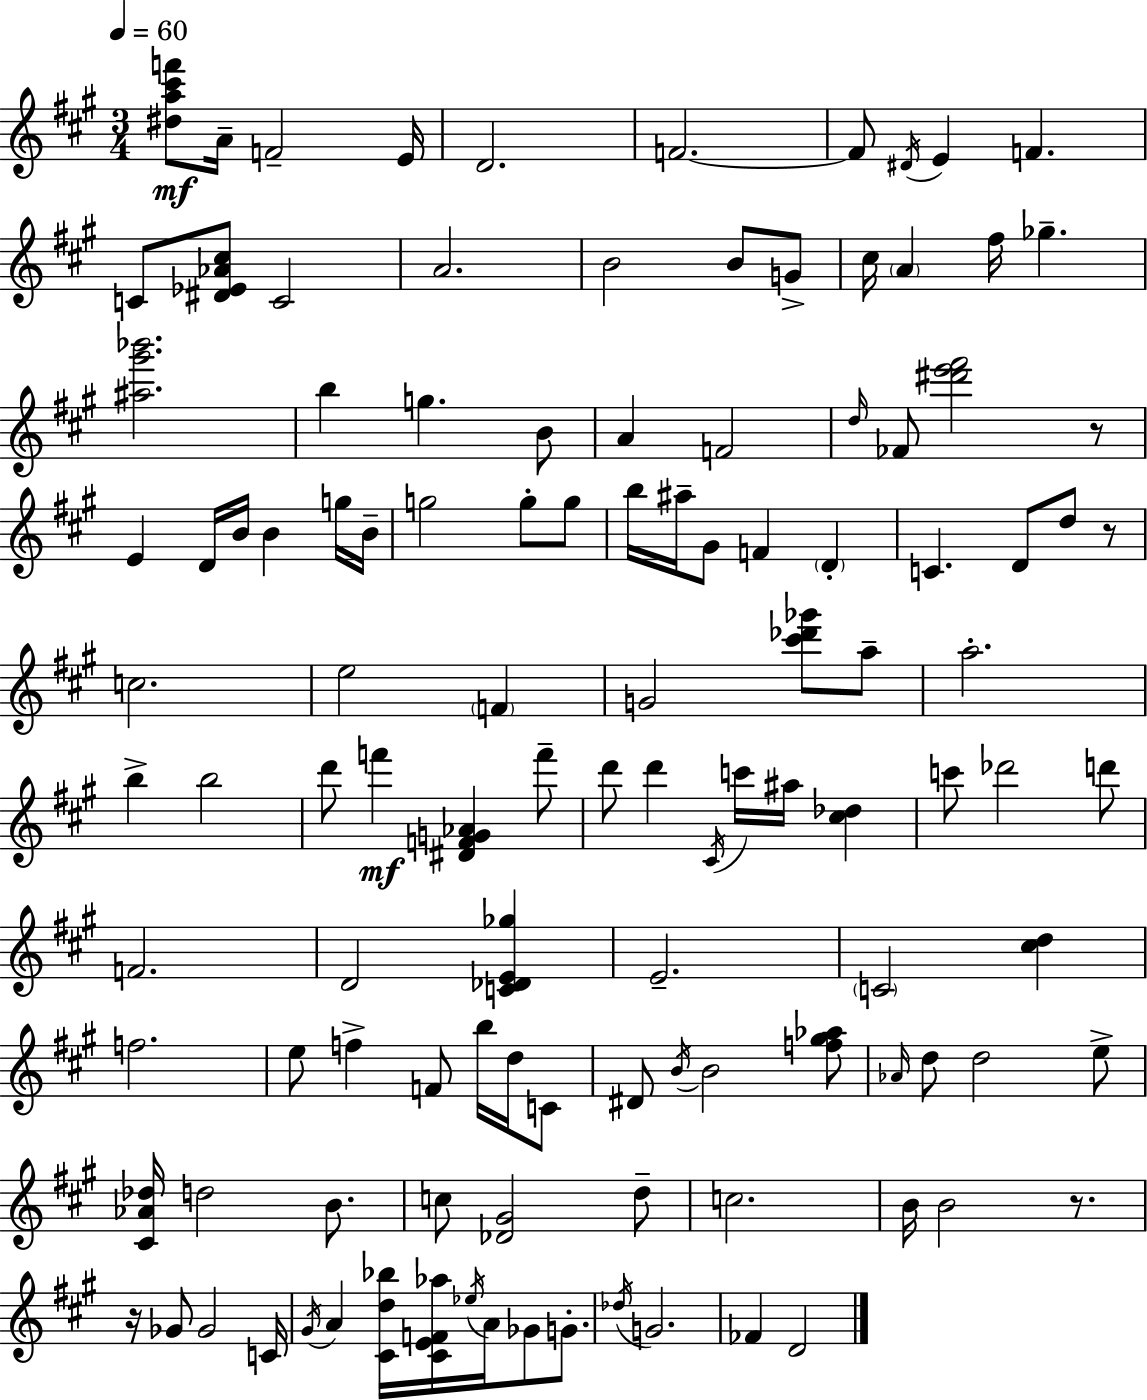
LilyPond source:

{
  \clef treble
  \numericTimeSignature
  \time 3/4
  \key a \major
  \tempo 4 = 60
  <dis'' a'' cis''' f'''>8\mf a'16-- f'2-- e'16 | d'2. | f'2.~ | f'8 \acciaccatura { dis'16 } e'4 f'4. | \break c'8 <dis' ees' aes' cis''>8 c'2 | a'2. | b'2 b'8 g'8-> | cis''16 \parenthesize a'4 fis''16 ges''4.-- | \break <ais'' gis''' bes'''>2. | b''4 g''4. b'8 | a'4 f'2 | \grace { d''16 } fes'8 <dis''' e''' fis'''>2 r8 | \break e'4 d'16 b'16 b'4 g''16 b'16-- | g''2 g''8-. g''8 | b''16 ais''16-- gis'8 f'4 \parenthesize d'4-. | c'4. d'8 d''8 r8 | \break c''2. | e''2 \parenthesize f'4 | g'2 <cis''' des''' ges'''>8 a''8-- | a''2.-. | \break b''4-> b''2 | d'''8 f'''4\mf <dis' f' g' aes'>4 f'''8-- | d'''8 d'''4 \acciaccatura { cis'16 } c'''16 ais''16 <cis'' des''>4 | c'''8 des'''2 d'''8 | \break f'2. | d'2 <c' des' e' ges''>4 | e'2.-- | \parenthesize c'2 <cis'' d''>4 | \break f''2. | e''8 f''4-> f'8 b''16 d''16 c'8 | dis'8 \acciaccatura { b'16 } b'2 <f'' gis'' aes''>8 | \grace { aes'16 } d''8 d''2 e''8-> | \break <cis' aes' des''>16 d''2 b'8. | c''8 <des' gis'>2 d''8-- | c''2. | b'16 b'2 r8. | \break r16 ges'8 ges'2 c'16 | \acciaccatura { gis'16 } a'4 <cis' d'' bes''>16 <cis' e' f' aes''>16 \acciaccatura { ees''16 } a'16 ges'8 g'8.-. | \acciaccatura { des''16 } g'2. | fes'4 d'2 | \break \bar "|."
}